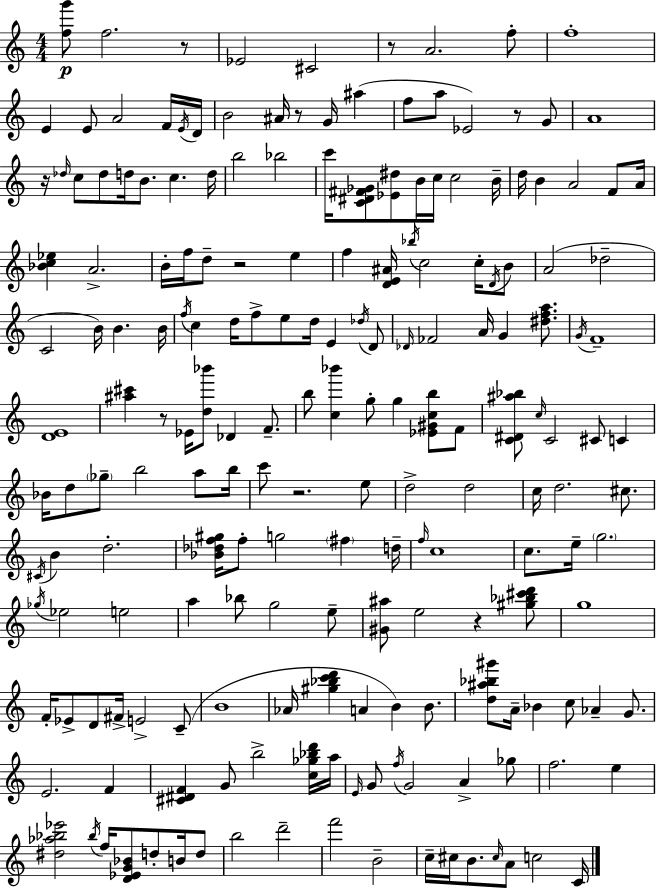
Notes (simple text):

[F5,G6]/e F5/h. R/e Eb4/h C#4/h R/e A4/h. F5/e F5/w E4/q E4/e A4/h F4/s {E4/s} D4/s B4/h A#4/s R/e G4/s A#5/q F5/e A5/e Eb4/h R/e G4/e A4/w R/s {Db5/s} C5/e Db5/e D5/s B4/e. C5/q. D5/s B5/h Bb5/h C6/s [C4,D#4,F#4,Gb4]/e [Eb4,D#5]/e B4/s C5/s C5/h B4/s D5/s B4/q A4/h F4/e A4/s [Bb4,C5,Eb5]/q A4/h. B4/s F5/s D5/e R/h E5/q F5/q [D4,E4,A#4]/s {Bb5/s} C5/h C5/s {D4/s} B4/e A4/h Db5/h C4/h B4/s B4/q. B4/s {F5/s} C5/q D5/s F5/e E5/e D5/s E4/q {Db5/s} D4/e {Db4/s} Fb4/h A4/s G4/q [D#5,F5,A5]/e. {G4/s} F4/w [D4,E4]/w [A#5,C#6]/q R/e Eb4/s [D5,Bb6]/e Db4/q F4/e. B5/e [C5,Bb6]/q G5/e G5/q [Eb4,G#4,C5,B5]/e F4/e [C4,D#4,A#5,Bb5]/e {C5/s} C4/h C#4/e C4/q Bb4/s D5/e Gb5/e B5/h A5/e B5/s C6/e R/h. E5/e D5/h D5/h C5/s D5/h. C#5/e. {C#4/s} B4/q D5/h. [Bb4,Db5,F5,G#5]/s F5/e G5/h F#5/q D5/s {F5/s} C5/w C5/e. E5/s G5/h. {Gb5/s} Eb5/h E5/h A5/q Bb5/e G5/h E5/e [G#4,A#5]/e E5/h R/q [G#5,Bb5,C#6,D6]/e G5/w F4/s Eb4/e D4/e F#4/s E4/h C4/e B4/w Ab4/s [G#5,Bb5,C6,D6]/q A4/q B4/q B4/e. [D5,A#5,Bb5,G#6]/e A4/s Bb4/q C5/e Ab4/q G4/e. E4/h. F4/q [C#4,D#4,F4]/q G4/e B5/h [C5,Gb5,Bb5,D6]/s A5/s {E4/s} G4/e {F5/s} G4/h A4/q Gb5/e F5/h. E5/q [D#5,Ab5,Bb5,Eb6]/h {Bb5/s} F5/s [D4,Eb4,G4,Bb4]/e D5/e B4/s D5/e B5/h D6/h F6/h B4/h C5/s C#5/s B4/e. {C#5/s} A4/e C5/h C4/s